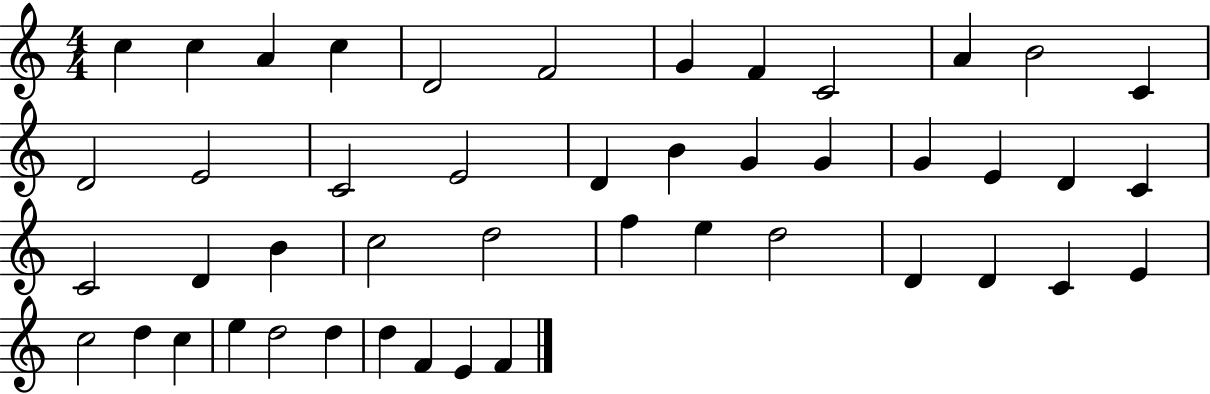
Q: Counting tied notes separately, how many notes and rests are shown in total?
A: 46